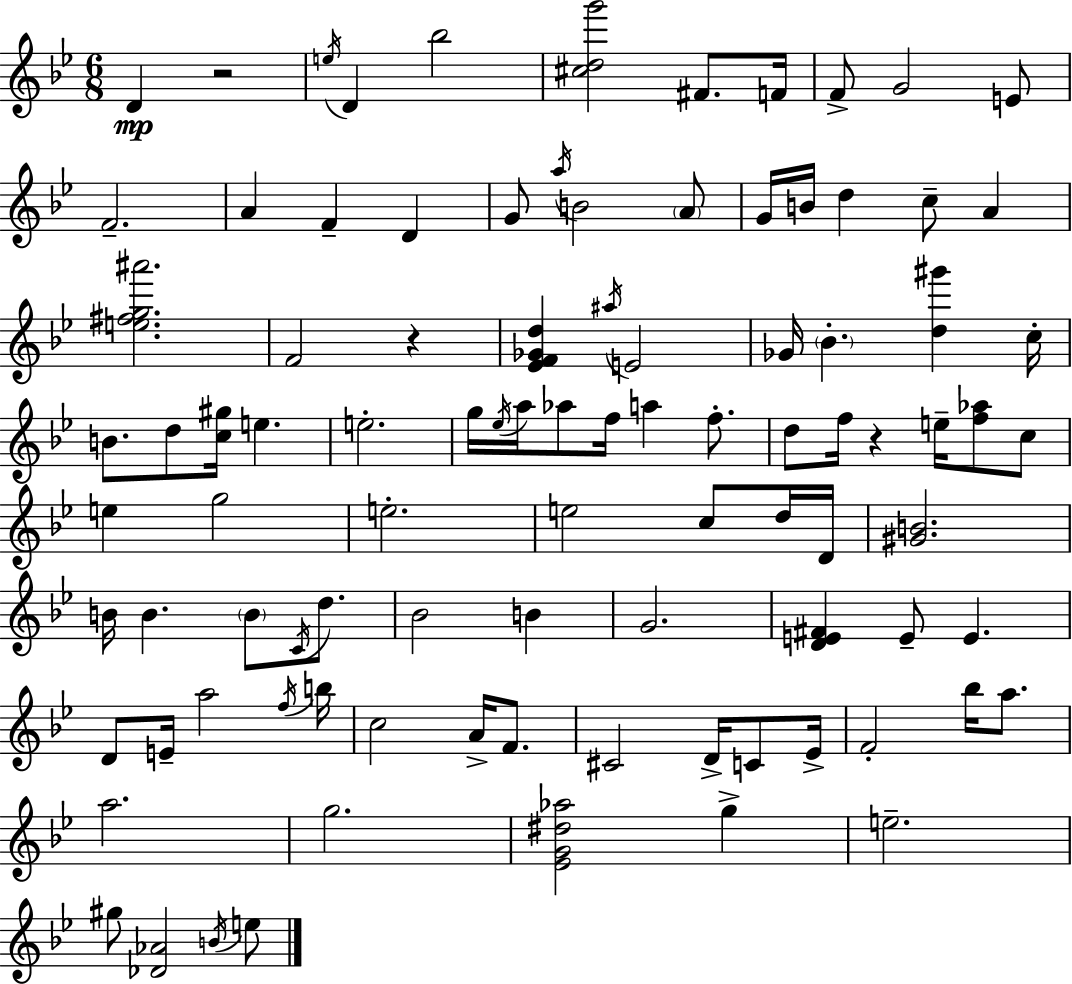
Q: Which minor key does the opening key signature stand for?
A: G minor